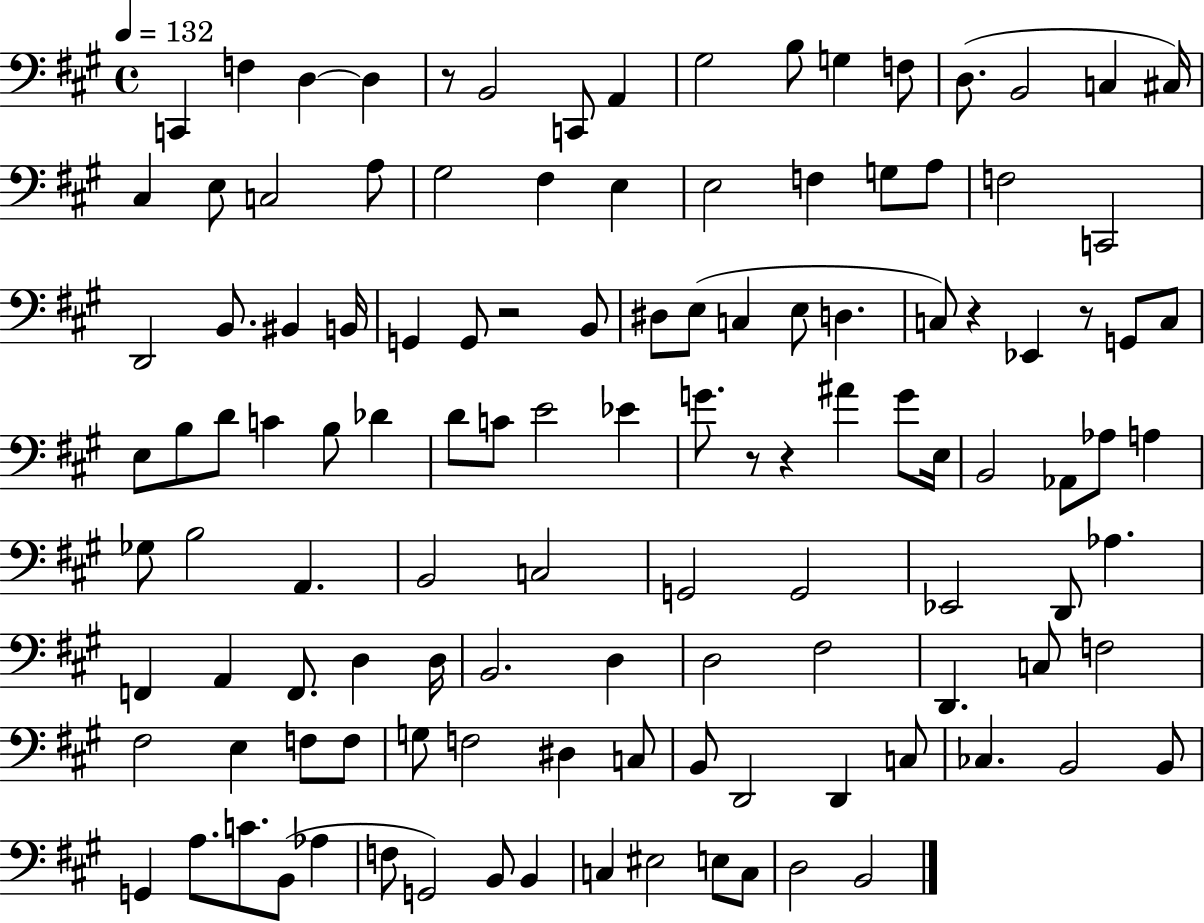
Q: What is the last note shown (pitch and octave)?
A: B2